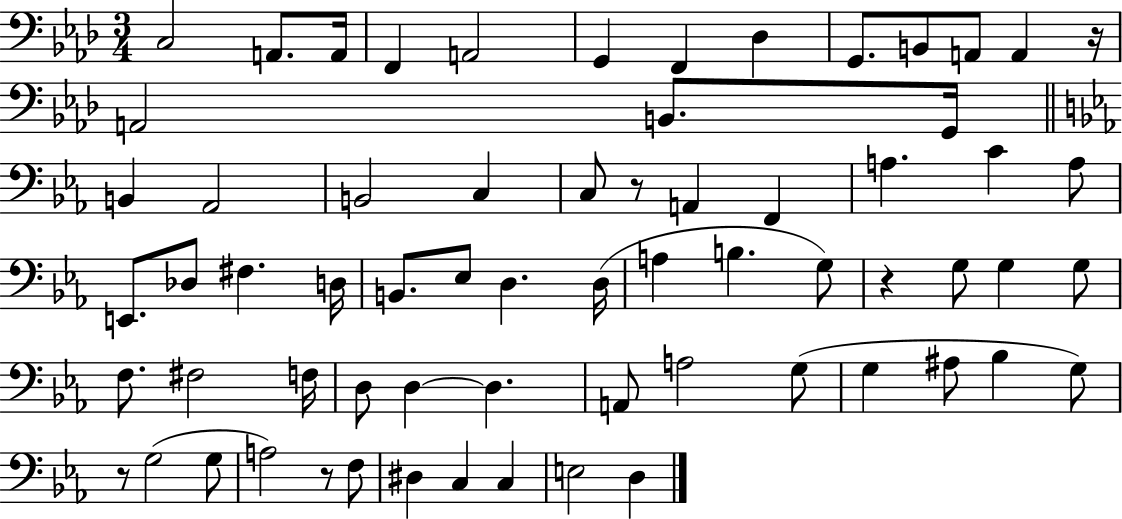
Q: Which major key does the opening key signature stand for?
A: Ab major